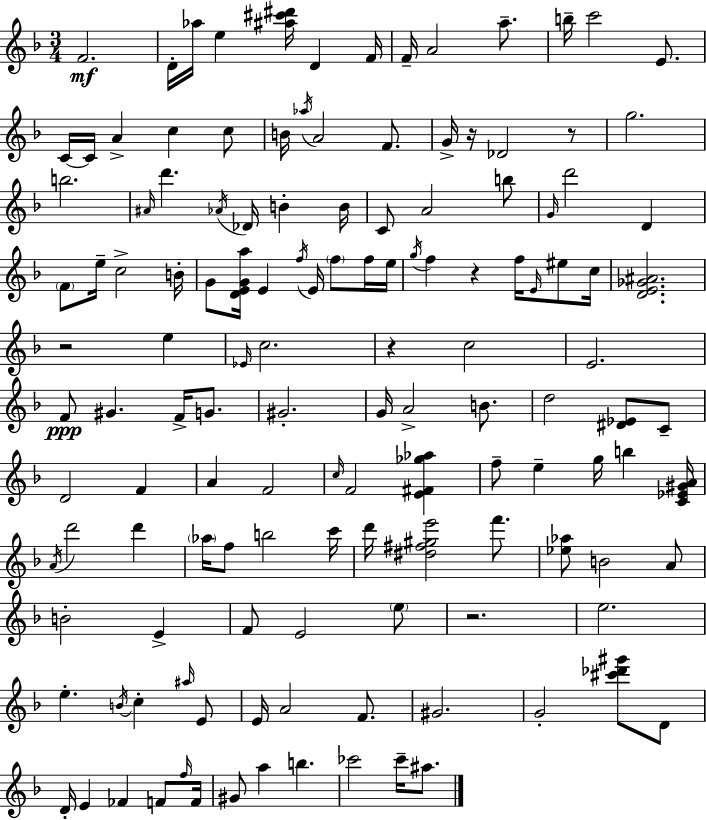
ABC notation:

X:1
T:
M:3/4
L:1/8
K:Dm
!mf!F6 | .D/2 _a/2 e2 [^a^c'^d']/2 =D2 F/2 | !tenuto!F/2 A4 !tenuto!a3/2 | !tenuto!=b/2 c'4 E3/2 |
C/2- C/2 !accent!A2 c2 c | =B/2 {/_a/2} =A4 F3/2 | !accent!G/2 z/2 _D4 z | g6 |
=b6 | {^A/2} d'3 {/_A/2} _D/2 .=B2 =B/2 | C A4 =b | {G/2} d'4 D2 |
F !tenuto!e/2 !accent!c4 .=B/2 | G [DEGa]/2 E2 {/f/2} E/2 f f/2 e/2 | {/g/2} f2 z2 f/2 {E/2} ^e c/2 | [DE_G^A]6 |
z4 e2 | {_E/2} c6 | z2 c4 | E6 |
!ppp!F ^G3 !accent!F/2 =G3/2 | .^G6 | G/2 !accent!A4 =B3/2 | d4 [^D_E] !tenuto!C |
D4 F2 | A2 F4 | {c/2} F4 [E^F_g_a]2 | !tenuto!f !tenuto!e2 g/2 =b2 [C_E^GA]/2 |
{/A/2} d'4 d'2 | _a/2 f =b4 c'/2 | d'/2 [^d^f^ge']4 =f'3/2 | [_e_a] =B4 =A |
.=B4 !accent!E2 | F E4 e | z6 | e6 |
.e3 {/=B/2} .c2 {^a/2} E | E/2 A4 F3/2 | ^G6 | .G4 [^c'_d'^g'] =D |
.D/2 E2 _F2 =F {=f/2} =F/2 | ^G a2 =b3 | _c'4 !tenuto!_c'/2 ^a3/2 |]